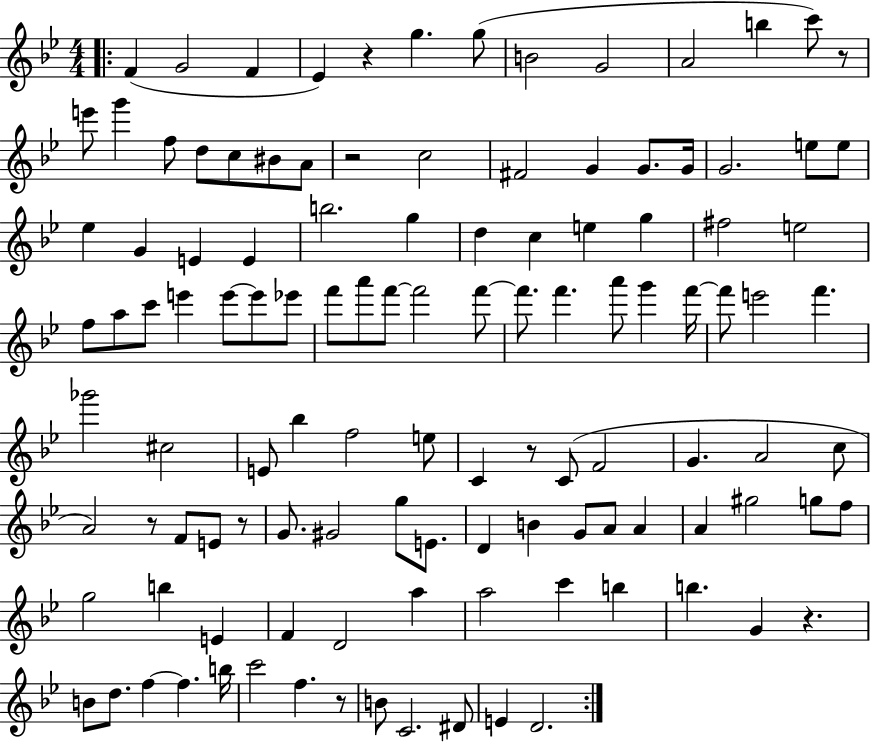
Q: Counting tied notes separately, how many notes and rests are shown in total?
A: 117